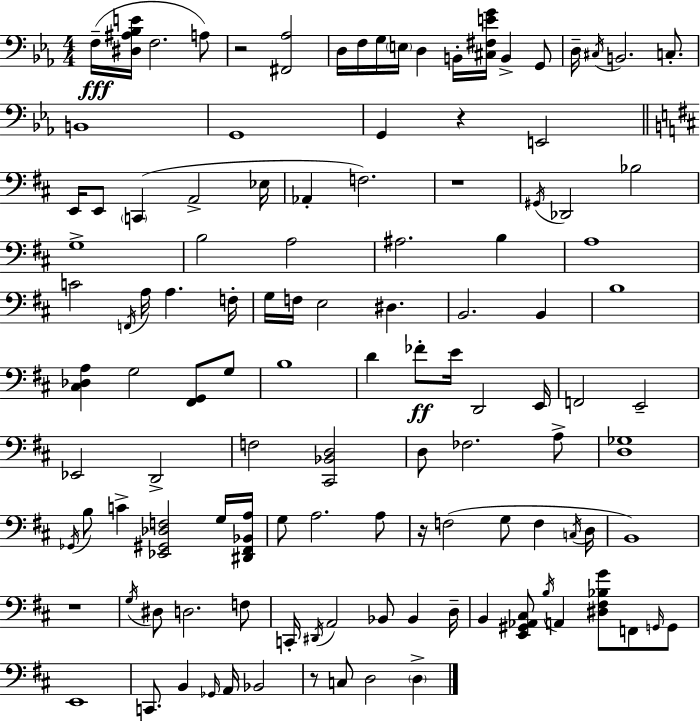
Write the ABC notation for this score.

X:1
T:
M:4/4
L:1/8
K:Cm clef=bass
(!fff!!tenuto!F,/2 [^D,^A,B,=E]/2 F,6 =A,) | z4 [^F,,A,]4 | D,/2 F,/2 G,/2 =E,/2 D,2 .=B,,/2 [^C,^F,=EG]/2 !accent!=B,,2 G,, | !tenuto!D,/2 {/^C,/2} =B,,6 .=C,3/2 |
=B,,8 | G,,8 | G,,2 z2 =E,,4 ||
K:D clef=bass
E,,/2 E,, (=C,,2 !accent!A,,4 _E,/2 | ._A,,2 =F,6) | z8 | {/^G,,/2} _D,,4 _B,4 |
!accent!G,8 | B,4 A,4 | ^A,6 B,2 | A,8 |
=C4 {/=F,,/2} A,/2 A,3 .=F,/2 | G,/2 =F,/2 E,4 ^D,3 | B,,6 B,,2 | B,8 |
[C,_D,A,]2 G,4 [F,,G,,] G, | B,8 | D2 !ff!._F E/2 D,,4 E,,/2 | =F,,4 !tenuto!E,,4 |
_E,,4 !accent!D,,4 | =F,4 [C,,_B,,D,]4 | D, _F,6 !accent!A, | [D,_G,]8 |
{/_G,,/2} B, !accent!=C2 [_E,,^G,,_D,=F,]4 =G,/2 [^D,,^F,,_B,,A,]/2 | G, A,6 A, | z/2 (=F,4 G, =F,2 {/=C,/2} D,/2 | B,,8) |
z8 | {/G,/2} ^D, =D,6 =F, | .=C,,/2 {/^D,,/2} A,,4 _B,, _B,,2 !tenuto!=D,/2 | B,,2 [E,,^G,,_A,,C,] {/B,/2} =A,,2 [^D,F,_B,=G] =F,, {=G,,/2} =G,, |
E,,8 | =C,,3/2 B,,2 {_G,,/2} A,,/2 _B,,4 | z =C, D,4 !accent!D,2 |]